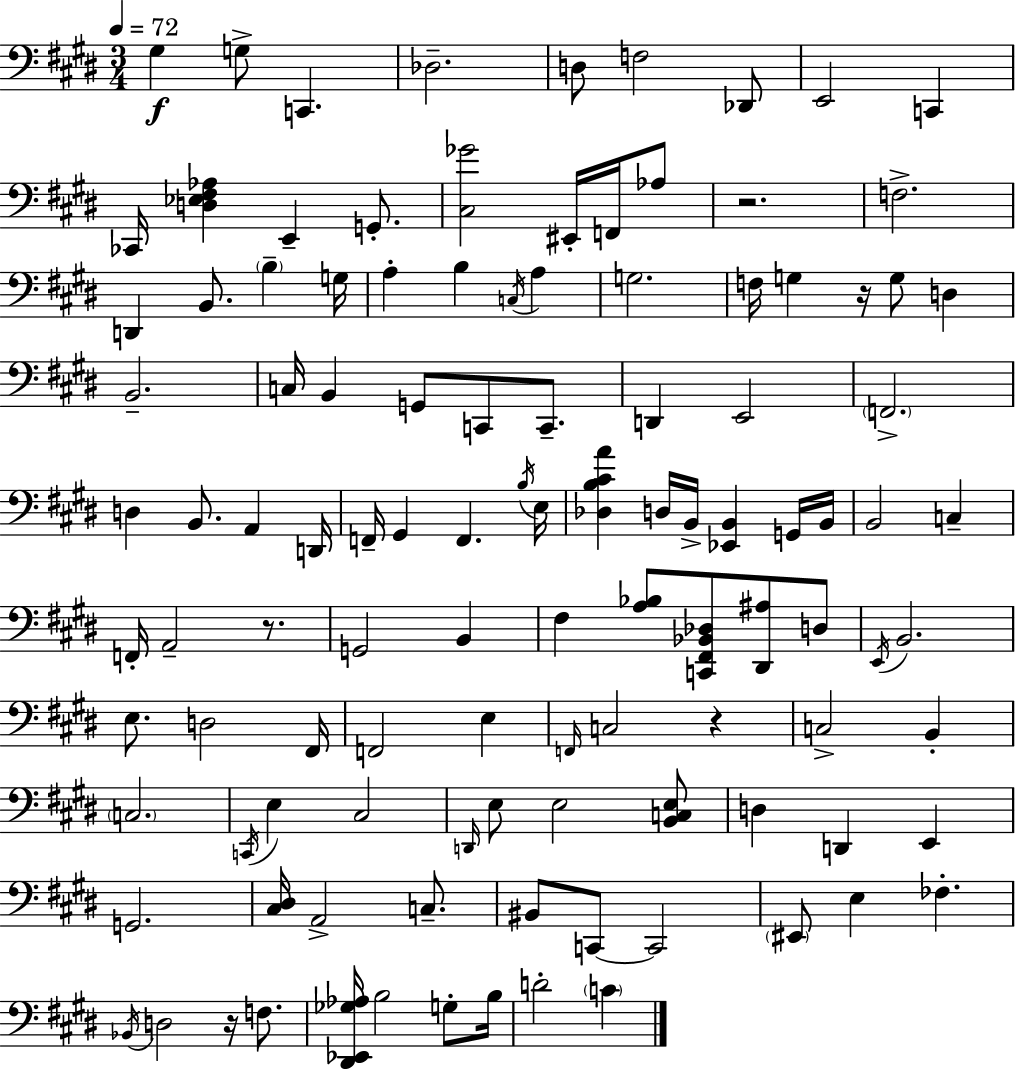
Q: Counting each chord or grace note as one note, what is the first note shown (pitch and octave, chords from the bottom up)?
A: G#3